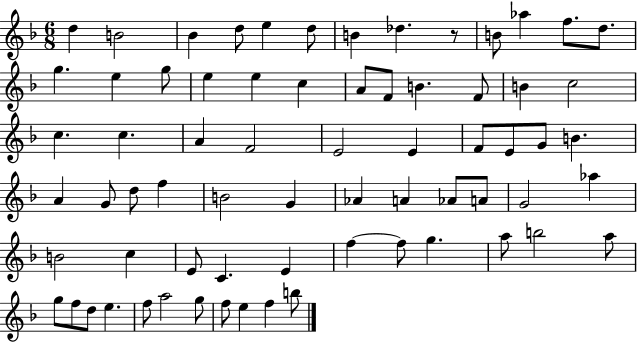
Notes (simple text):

D5/q B4/h Bb4/q D5/e E5/q D5/e B4/q Db5/q. R/e B4/e Ab5/q F5/e. D5/e. G5/q. E5/q G5/e E5/q E5/q C5/q A4/e F4/e B4/q. F4/e B4/q C5/h C5/q. C5/q. A4/q F4/h E4/h E4/q F4/e E4/e G4/e B4/q. A4/q G4/e D5/e F5/q B4/h G4/q Ab4/q A4/q Ab4/e A4/e G4/h Ab5/q B4/h C5/q E4/e C4/q. E4/q F5/q F5/e G5/q. A5/e B5/h A5/e G5/e F5/e D5/e E5/q. F5/e A5/h G5/e F5/e E5/q F5/q B5/e